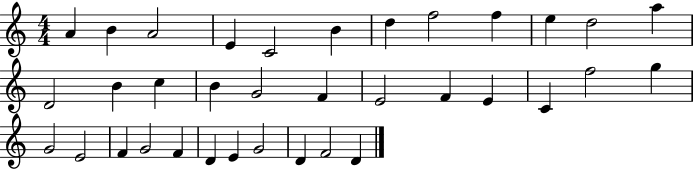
{
  \clef treble
  \numericTimeSignature
  \time 4/4
  \key c \major
  a'4 b'4 a'2 | e'4 c'2 b'4 | d''4 f''2 f''4 | e''4 d''2 a''4 | \break d'2 b'4 c''4 | b'4 g'2 f'4 | e'2 f'4 e'4 | c'4 f''2 g''4 | \break g'2 e'2 | f'4 g'2 f'4 | d'4 e'4 g'2 | d'4 f'2 d'4 | \break \bar "|."
}